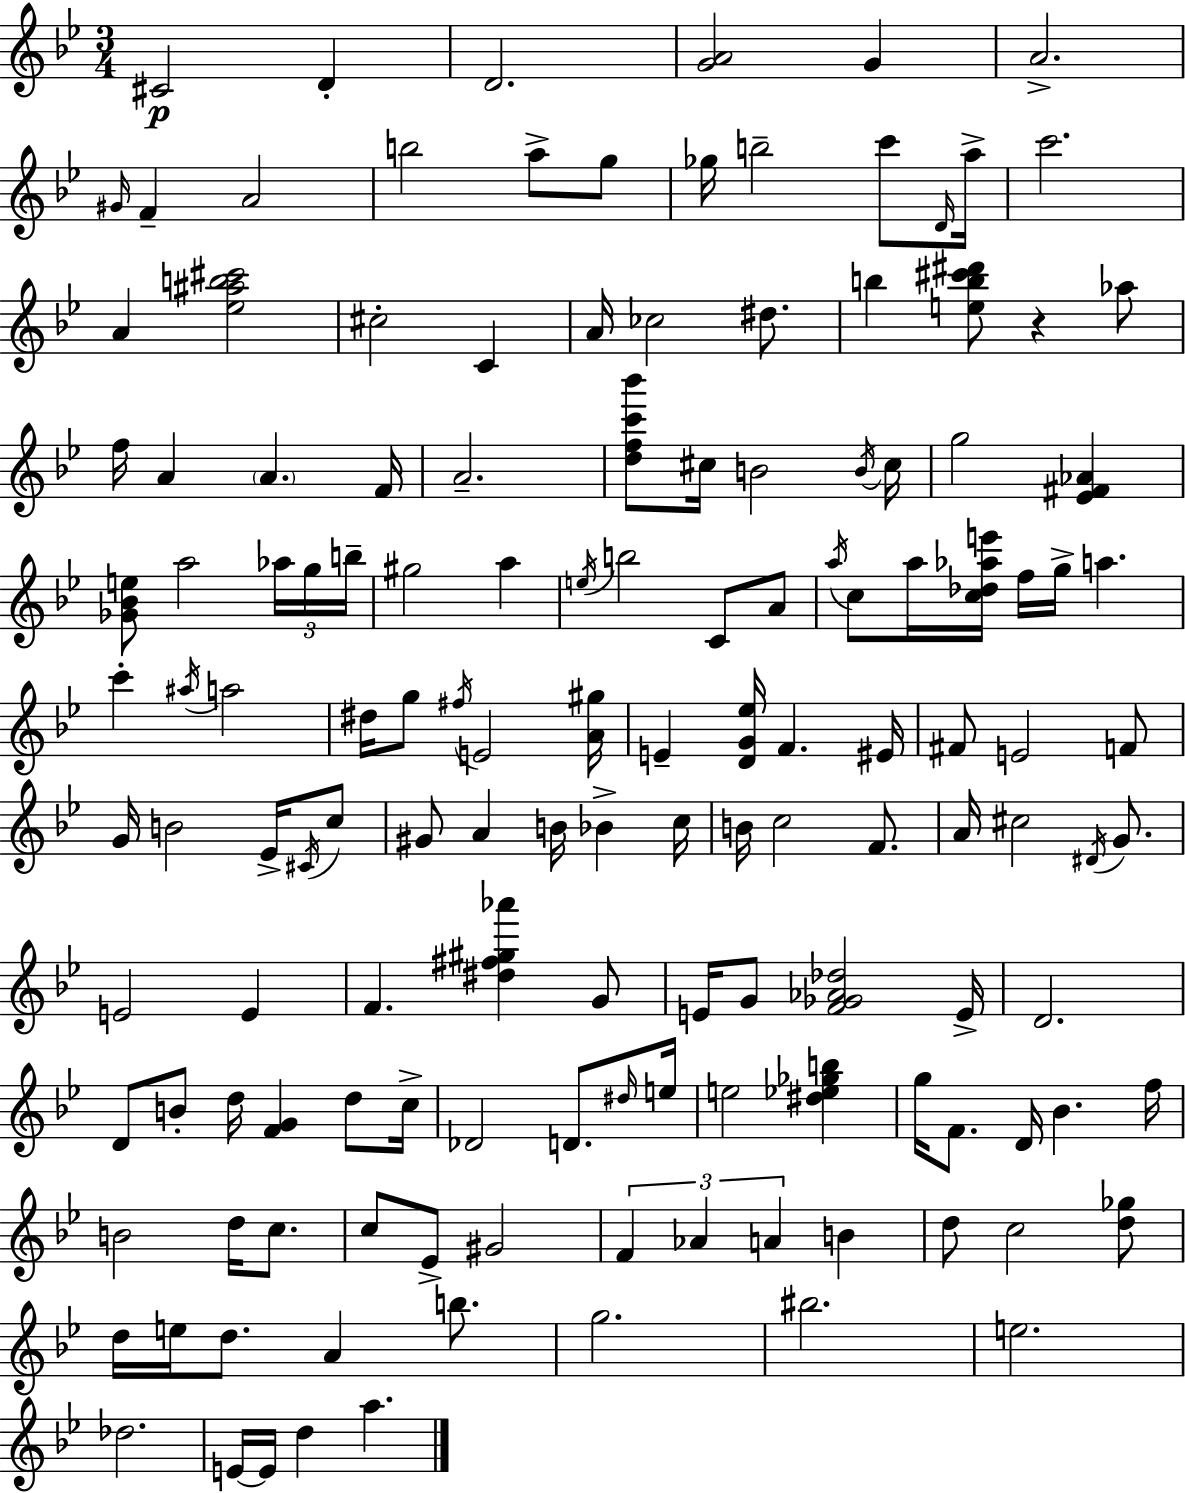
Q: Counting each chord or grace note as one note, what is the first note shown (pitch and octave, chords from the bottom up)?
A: C#4